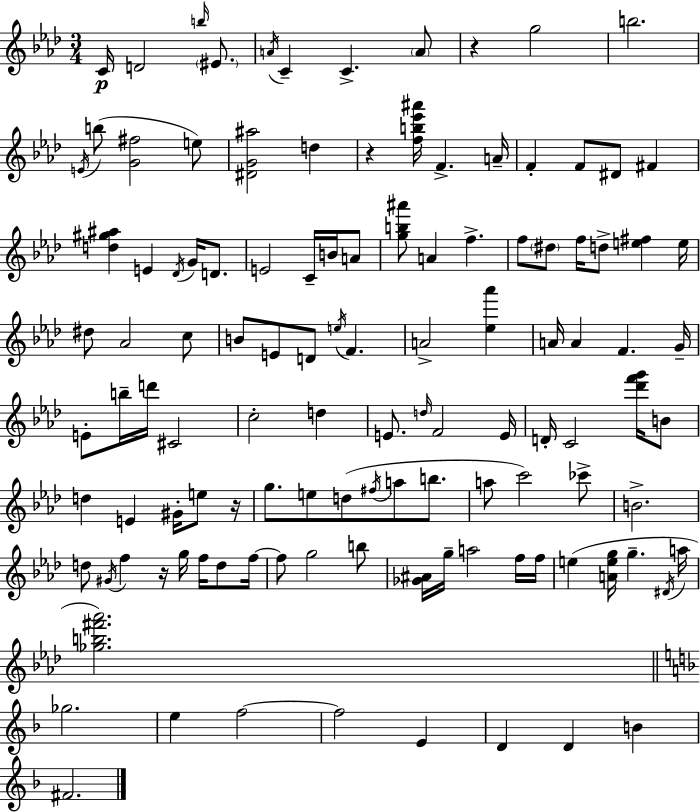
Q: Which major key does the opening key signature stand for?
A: Ab major